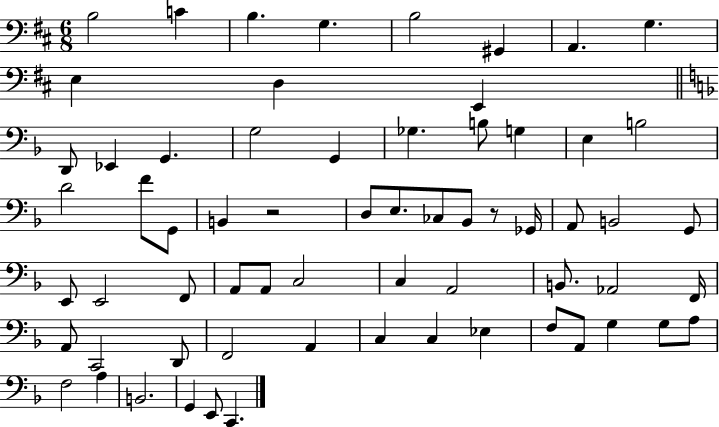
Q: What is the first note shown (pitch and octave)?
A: B3